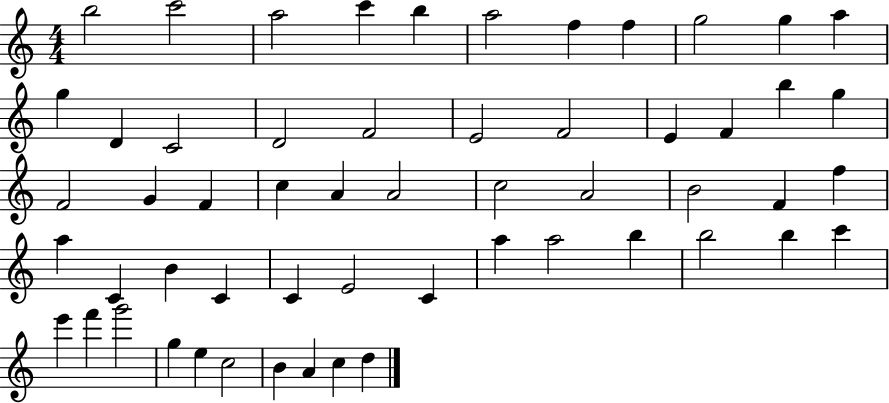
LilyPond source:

{
  \clef treble
  \numericTimeSignature
  \time 4/4
  \key c \major
  b''2 c'''2 | a''2 c'''4 b''4 | a''2 f''4 f''4 | g''2 g''4 a''4 | \break g''4 d'4 c'2 | d'2 f'2 | e'2 f'2 | e'4 f'4 b''4 g''4 | \break f'2 g'4 f'4 | c''4 a'4 a'2 | c''2 a'2 | b'2 f'4 f''4 | \break a''4 c'4 b'4 c'4 | c'4 e'2 c'4 | a''4 a''2 b''4 | b''2 b''4 c'''4 | \break e'''4 f'''4 g'''2 | g''4 e''4 c''2 | b'4 a'4 c''4 d''4 | \bar "|."
}